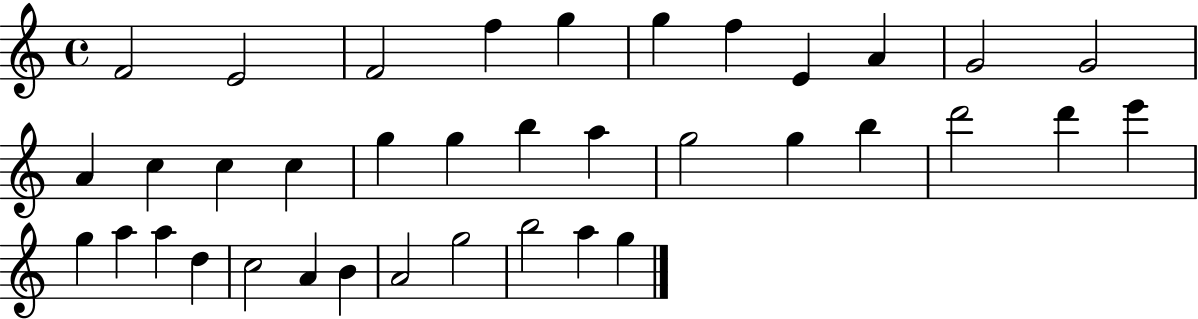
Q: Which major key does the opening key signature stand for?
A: C major